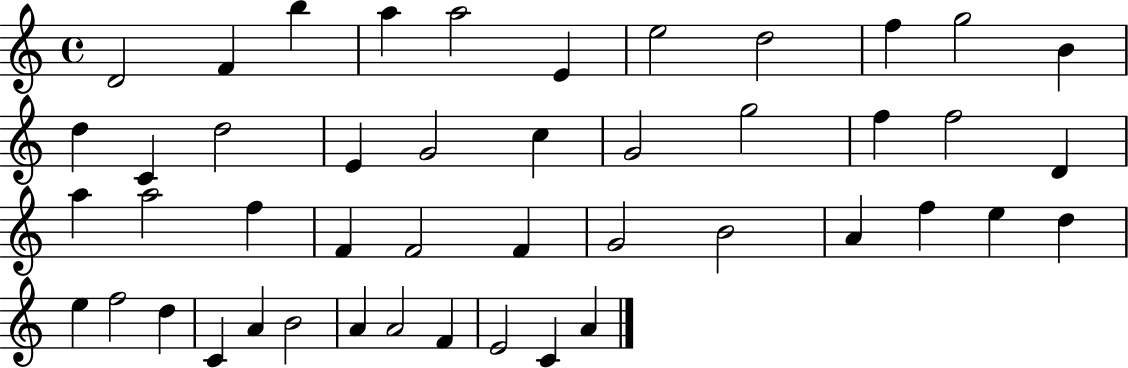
{
  \clef treble
  \time 4/4
  \defaultTimeSignature
  \key c \major
  d'2 f'4 b''4 | a''4 a''2 e'4 | e''2 d''2 | f''4 g''2 b'4 | \break d''4 c'4 d''2 | e'4 g'2 c''4 | g'2 g''2 | f''4 f''2 d'4 | \break a''4 a''2 f''4 | f'4 f'2 f'4 | g'2 b'2 | a'4 f''4 e''4 d''4 | \break e''4 f''2 d''4 | c'4 a'4 b'2 | a'4 a'2 f'4 | e'2 c'4 a'4 | \break \bar "|."
}